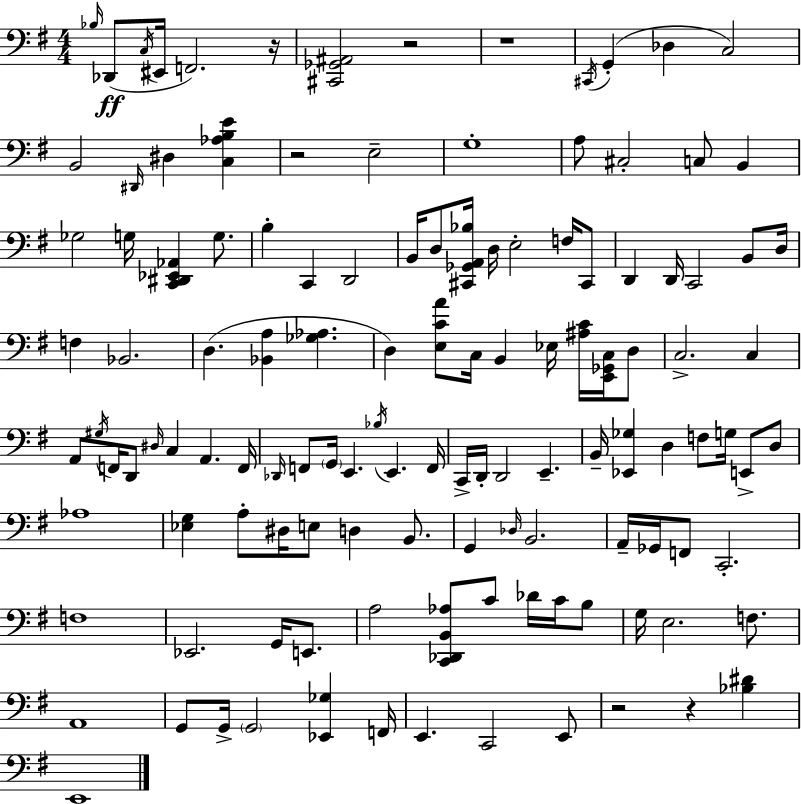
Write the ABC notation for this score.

X:1
T:
M:4/4
L:1/8
K:Em clef=bass
{_B,/2} (!ff!_D,, {/C,/2} ^E,,/2 =F,,6) z/2 | [^C,,_G,,^A,,]4 z4 | z8 | {/^C,,/2} (.G,,2 _D,2 =C,4) |
B,,4 {^D,,/2} ^D,2 [C,_A,B,E]2 | z4 !tenuto!E,4 | .G,8 | A, .^C,4 =C, B,,2 |
_G,4 =G,/2 [C,,^D,,_E,,_A,,]2 =G,3/2 | .B,2 C,,2 D,,4 | B,,/2 D, [^C,,_G,,A,,_B,]/2 D,/2 .E,4 =F,/2 ^C,, | D,,2 D,,/2 C,,4 B,, D,/2 |
=F,2 _B,,6 | (D,3 [_B,,A,]2 [_G,_A,]3 | D,2) [E,CA] C,/2 B,,2 _E,/2 [^A,C]/2 [=E,,_G,,C,]/2 D, | !accent!C,6 C,2 |
A,, {/^G,/2} =F,,/2 D,, {^D,/2} C,2 A,,3 =F,,/2 | {_D,,/2} =F,, G,,/2 E,,3 {/_B,/2} E,,3 =F,,/2 | !accent!C,,/2 .D,,/2 D,,4 !tenuto!E,,3 | !tenuto!B,,/2 [_E,,_G,]2 D,2 =F, =G,/2 !accent!=E,, D, |
_A,8 | [_E,G,]2 .A, ^D,/2 =E, =D,2 B,,3/2 | G,,2 {_D,/2} B,,6 | !tenuto!A,,/2 _G,,/2 =F,, .C,,6 |
=F,8 | _E,,6 G,,/2 =E,,3/2 | A,4 [C,,_D,,B,,_A,] C _D/2 C/2 B, | G,/2 E,6 =F,3/2 |
A,,8 | G,, !accent!G,,/2 G,,4 [_E,,_G,]2 =F,,/2 | E,,3 C,,4 E,, | z4 z2 [_B,^D]2 |
E,,8 |]